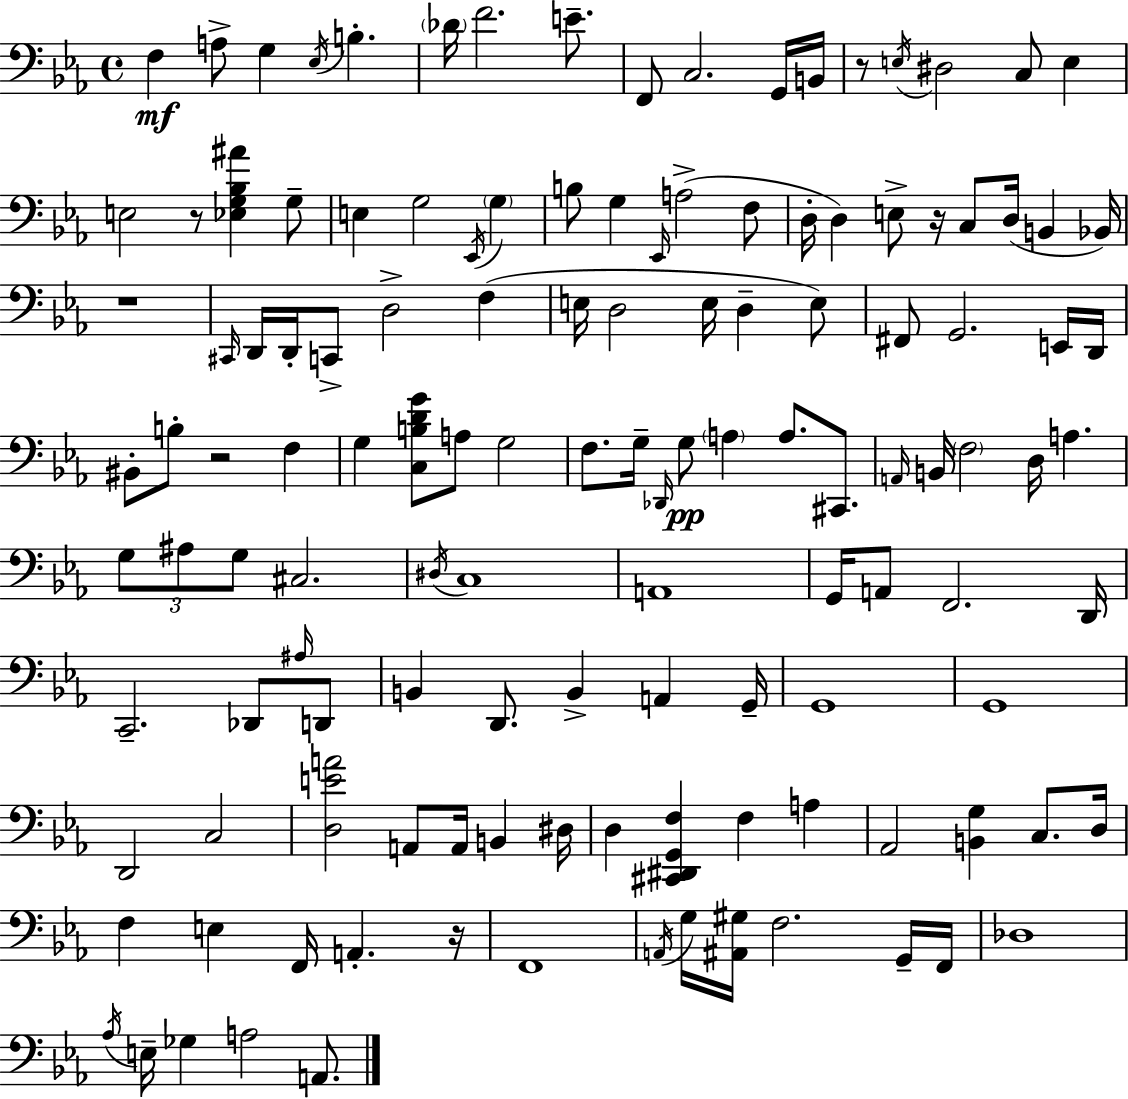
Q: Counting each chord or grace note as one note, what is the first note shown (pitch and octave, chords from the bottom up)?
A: F3